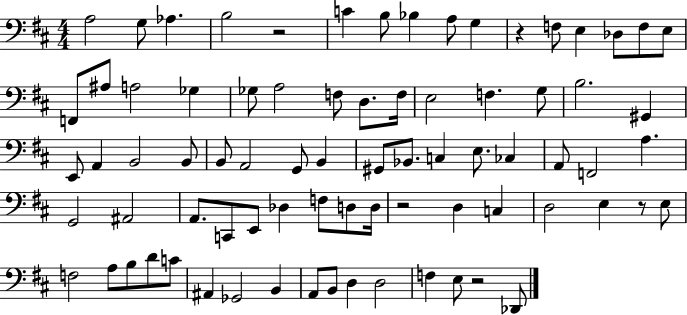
A3/h G3/e Ab3/q. B3/h R/h C4/q B3/e Bb3/q A3/e G3/q R/q F3/e E3/q Db3/e F3/e E3/e F2/e A#3/e A3/h Gb3/q Gb3/e A3/h F3/e D3/e. F3/s E3/h F3/q. G3/e B3/h. G#2/q E2/e A2/q B2/h B2/e B2/e A2/h G2/e B2/q G#2/e Bb2/e. C3/q E3/e. Cb3/q A2/e F2/h A3/q. G2/h A#2/h A2/e. C2/e E2/e Db3/q F3/e D3/e D3/s R/h D3/q C3/q D3/h E3/q R/e E3/e F3/h A3/e B3/e D4/e C4/e A#2/q Gb2/h B2/q A2/e B2/e D3/q D3/h F3/q E3/e R/h Db2/e